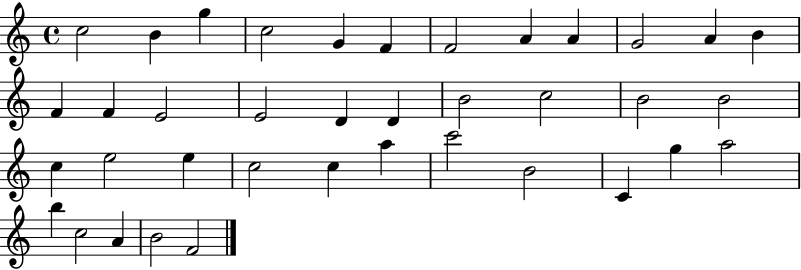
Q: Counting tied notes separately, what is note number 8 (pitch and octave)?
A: A4